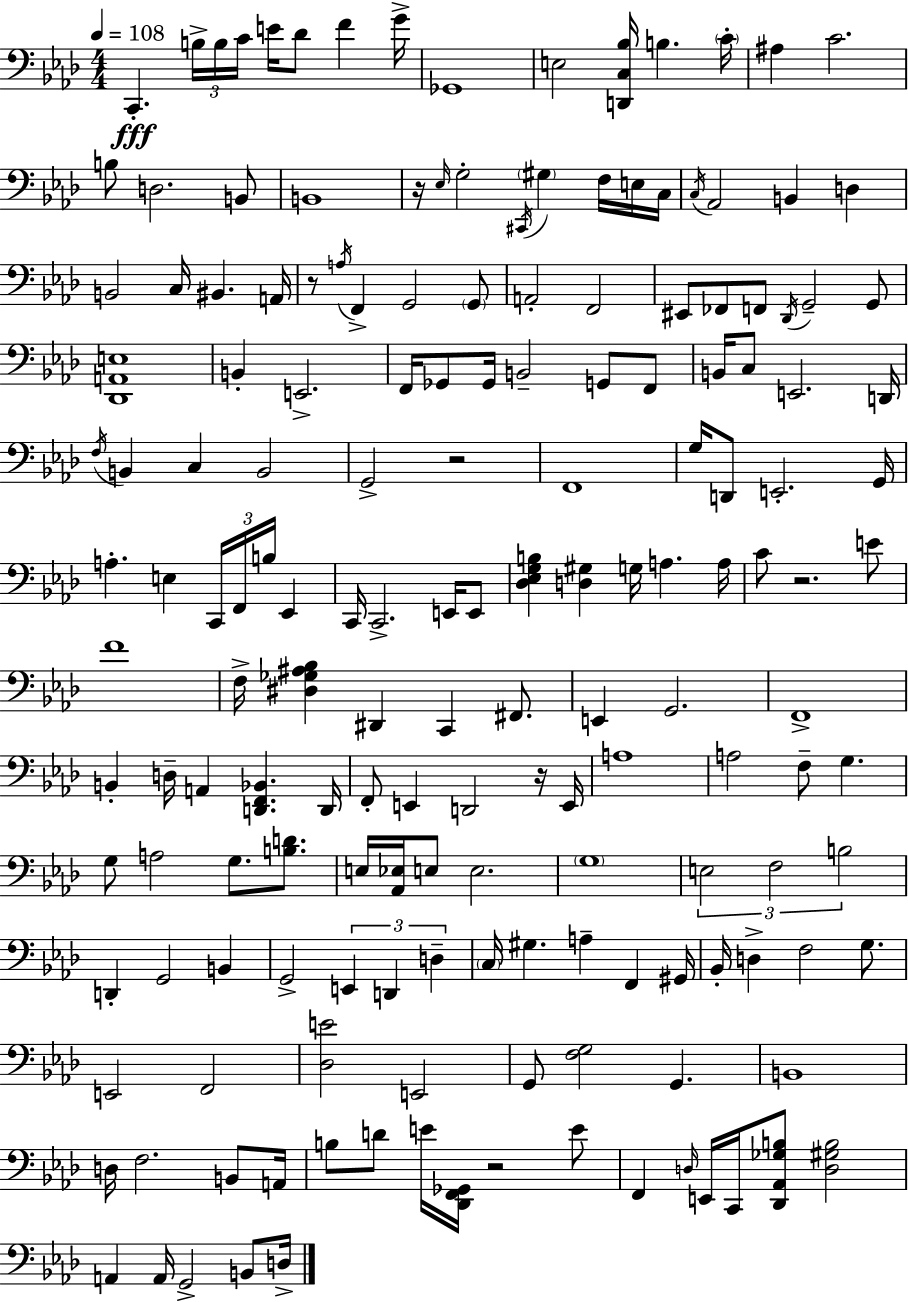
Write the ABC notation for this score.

X:1
T:
M:4/4
L:1/8
Q:1/4=108
K:Fm clef=bass
!fff!.C,,3 (3!accent!=B,/2 =B,/2 C/2 =E/2 D F2 !accent!G/2 | _G,,8 | =E,4 [=D,,C,B,]/2 =B,3 .C/2 | ^A,2 C6 |
=B, =D,6 =B,, | =B,,8 | z/2 {E,/2} .G,4 {/^C,,/2} ^G,2 F,/2 =E,/2 =C,/2 | {/C,/2} A,,4 =B,,2 =D,2 |
=B,,4 C,/2 ^B,,3 =A,,/2 | z {/=A,/2} !accent!F,,2 G,,4 G,, | .=A,,4 F,,4 | ^E,, _F,, =F,, {/D,,/2} !tenuto!G,,4 G,, |
[D,,=A,,=E,]8 | .=B,,2 !accent!=E,,6 | F,,/2 _G,, _G,,/2 !tenuto!=B,,4 =G,, F,, | =B,,/2 C, =E,,6 =D,,/2 |
{/F,/2} =B,,2 C,2 =B,,4 | !accent!G,,4 z4 | F,,8 | G,/2 =D,, .=E,,6 G,,/2 |
.=A,3 =E,2 (3C,,/2 F,,/2 =B,/2 _E,,2 | C,,/2 !accent!C,,6 =E,,/2 =E,, | [D,E,G,=B,]2 [=D,^G,]2 =G,/2 =A,3 =A,/2 | C z6 =E |
F8 | !accent!F,/2 [^D,_G,^A,B,]2 ^D,,2 C,,2 ^F,,3/2 | =E,,2 G,,6 | !accent!F,,8 |
.=B,,2 !tenuto!=D,/2 =A,,2 [=D,,F,,_B,,]3 =D,,/2 | .F,, =E,,2 =D,,4 z/2 =E,,/2 | =A,8 | =A,4 !tenuto!F, G,3 |
G, =A,4 G,3/2 [=B,=D]3/2 | =E,/2 [A,,_E,]/2 =E, =E,6 | G,8 | (3=E,4 F,4 =B,4 |
.=D,,2 G,,4 =B,,2 | !accent!G,,4 (3=E,,2 =D,,2 !tenuto!=D,2 | C,/2 ^G,3 !tenuto!=A,2 F,,2 ^G,,/2 | .B,,/2 !accent!=D,2 F,4 G,3/2 |
=E,,4 F,,4 | [D,=E]4 =E,,4 | G,, [F,G,]4 G,,3 | =B,,8 |
=D,/2 F,6 =B,, =A,,/2 | =B, =D =E/2 [_D,,F,,_G,,]/2 z4 =E | F,,2 {=D,/2} =E,,/2 C,,/2 [_D,,A,,_G,=B,] [=D,^G,=B,]4 | =A,,2 =A,,/2 !accent!G,,4 =B,, !accent!=D,/2 |]